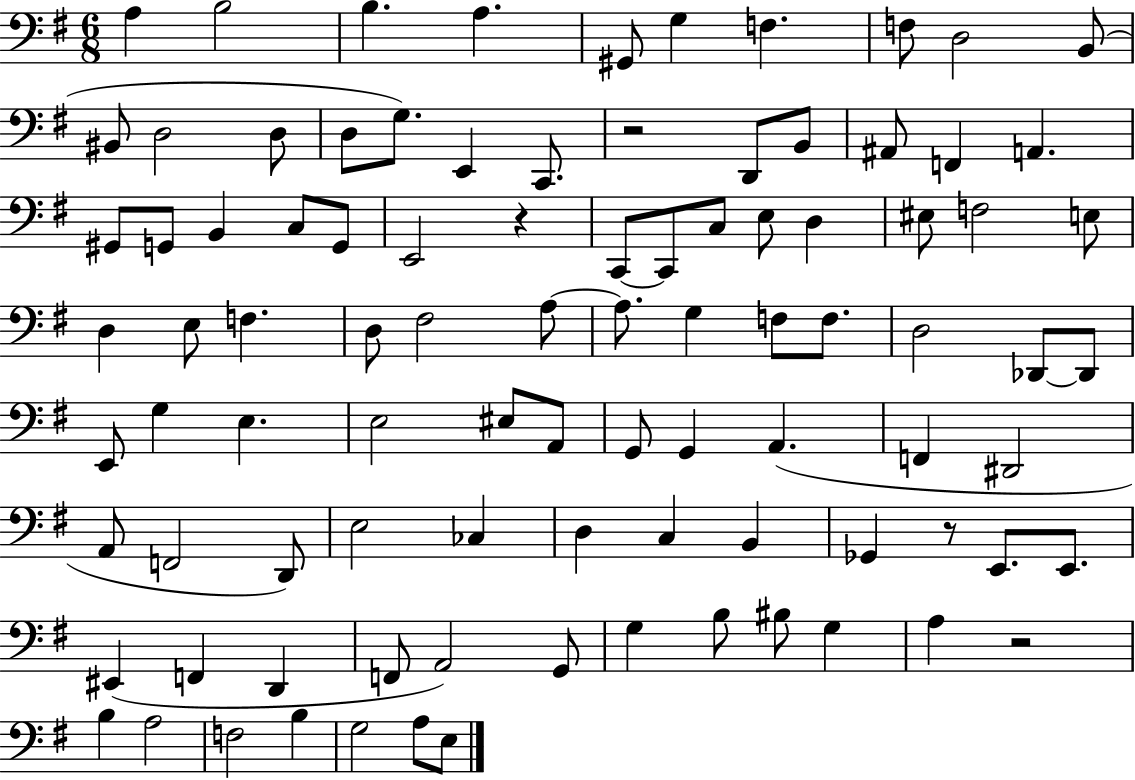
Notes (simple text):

A3/q B3/h B3/q. A3/q. G#2/e G3/q F3/q. F3/e D3/h B2/e B#2/e D3/h D3/e D3/e G3/e. E2/q C2/e. R/h D2/e B2/e A#2/e F2/q A2/q. G#2/e G2/e B2/q C3/e G2/e E2/h R/q C2/e C2/e C3/e E3/e D3/q E#3/e F3/h E3/e D3/q E3/e F3/q. D3/e F#3/h A3/e A3/e. G3/q F3/e F3/e. D3/h Db2/e Db2/e E2/e G3/q E3/q. E3/h E#3/e A2/e G2/e G2/q A2/q. F2/q D#2/h A2/e F2/h D2/e E3/h Cb3/q D3/q C3/q B2/q Gb2/q R/e E2/e. E2/e. E#2/q F2/q D2/q F2/e A2/h G2/e G3/q B3/e B#3/e G3/q A3/q R/h B3/q A3/h F3/h B3/q G3/h A3/e E3/e